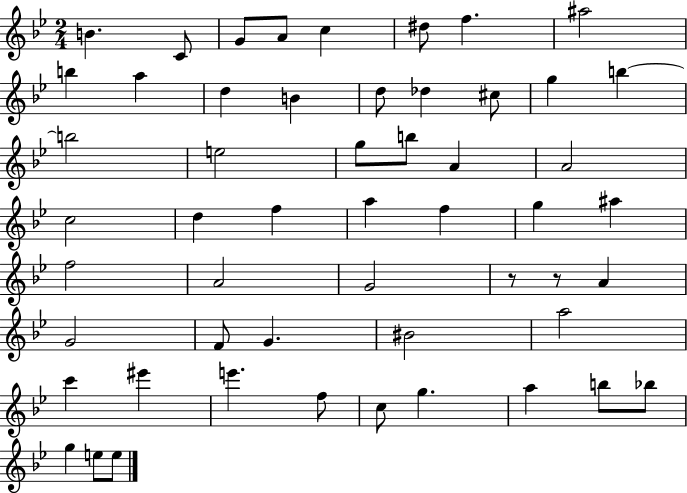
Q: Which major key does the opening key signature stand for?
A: Bb major